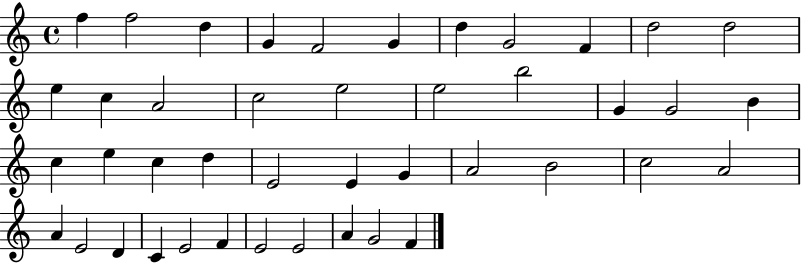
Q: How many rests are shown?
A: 0